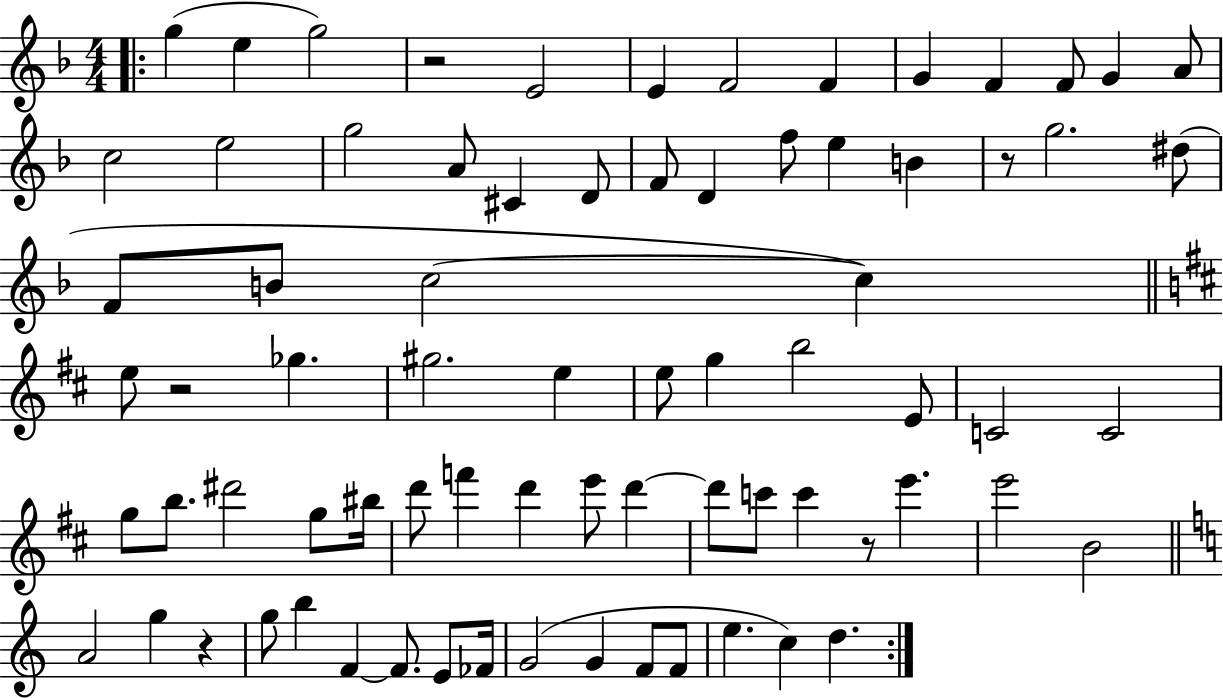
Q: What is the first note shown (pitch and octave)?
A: G5